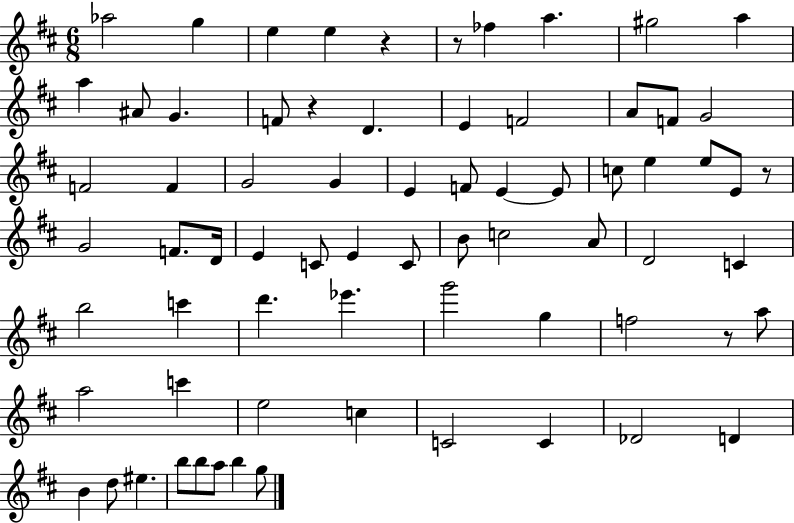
{
  \clef treble
  \numericTimeSignature
  \time 6/8
  \key d \major
  aes''2 g''4 | e''4 e''4 r4 | r8 fes''4 a''4. | gis''2 a''4 | \break a''4 ais'8 g'4. | f'8 r4 d'4. | e'4 f'2 | a'8 f'8 g'2 | \break f'2 f'4 | g'2 g'4 | e'4 f'8 e'4~ e'8 | c''8 e''4 e''8 e'8 r8 | \break g'2 f'8. d'16 | e'4 c'8 e'4 c'8 | b'8 c''2 a'8 | d'2 c'4 | \break b''2 c'''4 | d'''4. ees'''4. | g'''2 g''4 | f''2 r8 a''8 | \break a''2 c'''4 | e''2 c''4 | c'2 c'4 | des'2 d'4 | \break b'4 d''8 eis''4. | b''8 b''8 a''8 b''4 g''8 | \bar "|."
}